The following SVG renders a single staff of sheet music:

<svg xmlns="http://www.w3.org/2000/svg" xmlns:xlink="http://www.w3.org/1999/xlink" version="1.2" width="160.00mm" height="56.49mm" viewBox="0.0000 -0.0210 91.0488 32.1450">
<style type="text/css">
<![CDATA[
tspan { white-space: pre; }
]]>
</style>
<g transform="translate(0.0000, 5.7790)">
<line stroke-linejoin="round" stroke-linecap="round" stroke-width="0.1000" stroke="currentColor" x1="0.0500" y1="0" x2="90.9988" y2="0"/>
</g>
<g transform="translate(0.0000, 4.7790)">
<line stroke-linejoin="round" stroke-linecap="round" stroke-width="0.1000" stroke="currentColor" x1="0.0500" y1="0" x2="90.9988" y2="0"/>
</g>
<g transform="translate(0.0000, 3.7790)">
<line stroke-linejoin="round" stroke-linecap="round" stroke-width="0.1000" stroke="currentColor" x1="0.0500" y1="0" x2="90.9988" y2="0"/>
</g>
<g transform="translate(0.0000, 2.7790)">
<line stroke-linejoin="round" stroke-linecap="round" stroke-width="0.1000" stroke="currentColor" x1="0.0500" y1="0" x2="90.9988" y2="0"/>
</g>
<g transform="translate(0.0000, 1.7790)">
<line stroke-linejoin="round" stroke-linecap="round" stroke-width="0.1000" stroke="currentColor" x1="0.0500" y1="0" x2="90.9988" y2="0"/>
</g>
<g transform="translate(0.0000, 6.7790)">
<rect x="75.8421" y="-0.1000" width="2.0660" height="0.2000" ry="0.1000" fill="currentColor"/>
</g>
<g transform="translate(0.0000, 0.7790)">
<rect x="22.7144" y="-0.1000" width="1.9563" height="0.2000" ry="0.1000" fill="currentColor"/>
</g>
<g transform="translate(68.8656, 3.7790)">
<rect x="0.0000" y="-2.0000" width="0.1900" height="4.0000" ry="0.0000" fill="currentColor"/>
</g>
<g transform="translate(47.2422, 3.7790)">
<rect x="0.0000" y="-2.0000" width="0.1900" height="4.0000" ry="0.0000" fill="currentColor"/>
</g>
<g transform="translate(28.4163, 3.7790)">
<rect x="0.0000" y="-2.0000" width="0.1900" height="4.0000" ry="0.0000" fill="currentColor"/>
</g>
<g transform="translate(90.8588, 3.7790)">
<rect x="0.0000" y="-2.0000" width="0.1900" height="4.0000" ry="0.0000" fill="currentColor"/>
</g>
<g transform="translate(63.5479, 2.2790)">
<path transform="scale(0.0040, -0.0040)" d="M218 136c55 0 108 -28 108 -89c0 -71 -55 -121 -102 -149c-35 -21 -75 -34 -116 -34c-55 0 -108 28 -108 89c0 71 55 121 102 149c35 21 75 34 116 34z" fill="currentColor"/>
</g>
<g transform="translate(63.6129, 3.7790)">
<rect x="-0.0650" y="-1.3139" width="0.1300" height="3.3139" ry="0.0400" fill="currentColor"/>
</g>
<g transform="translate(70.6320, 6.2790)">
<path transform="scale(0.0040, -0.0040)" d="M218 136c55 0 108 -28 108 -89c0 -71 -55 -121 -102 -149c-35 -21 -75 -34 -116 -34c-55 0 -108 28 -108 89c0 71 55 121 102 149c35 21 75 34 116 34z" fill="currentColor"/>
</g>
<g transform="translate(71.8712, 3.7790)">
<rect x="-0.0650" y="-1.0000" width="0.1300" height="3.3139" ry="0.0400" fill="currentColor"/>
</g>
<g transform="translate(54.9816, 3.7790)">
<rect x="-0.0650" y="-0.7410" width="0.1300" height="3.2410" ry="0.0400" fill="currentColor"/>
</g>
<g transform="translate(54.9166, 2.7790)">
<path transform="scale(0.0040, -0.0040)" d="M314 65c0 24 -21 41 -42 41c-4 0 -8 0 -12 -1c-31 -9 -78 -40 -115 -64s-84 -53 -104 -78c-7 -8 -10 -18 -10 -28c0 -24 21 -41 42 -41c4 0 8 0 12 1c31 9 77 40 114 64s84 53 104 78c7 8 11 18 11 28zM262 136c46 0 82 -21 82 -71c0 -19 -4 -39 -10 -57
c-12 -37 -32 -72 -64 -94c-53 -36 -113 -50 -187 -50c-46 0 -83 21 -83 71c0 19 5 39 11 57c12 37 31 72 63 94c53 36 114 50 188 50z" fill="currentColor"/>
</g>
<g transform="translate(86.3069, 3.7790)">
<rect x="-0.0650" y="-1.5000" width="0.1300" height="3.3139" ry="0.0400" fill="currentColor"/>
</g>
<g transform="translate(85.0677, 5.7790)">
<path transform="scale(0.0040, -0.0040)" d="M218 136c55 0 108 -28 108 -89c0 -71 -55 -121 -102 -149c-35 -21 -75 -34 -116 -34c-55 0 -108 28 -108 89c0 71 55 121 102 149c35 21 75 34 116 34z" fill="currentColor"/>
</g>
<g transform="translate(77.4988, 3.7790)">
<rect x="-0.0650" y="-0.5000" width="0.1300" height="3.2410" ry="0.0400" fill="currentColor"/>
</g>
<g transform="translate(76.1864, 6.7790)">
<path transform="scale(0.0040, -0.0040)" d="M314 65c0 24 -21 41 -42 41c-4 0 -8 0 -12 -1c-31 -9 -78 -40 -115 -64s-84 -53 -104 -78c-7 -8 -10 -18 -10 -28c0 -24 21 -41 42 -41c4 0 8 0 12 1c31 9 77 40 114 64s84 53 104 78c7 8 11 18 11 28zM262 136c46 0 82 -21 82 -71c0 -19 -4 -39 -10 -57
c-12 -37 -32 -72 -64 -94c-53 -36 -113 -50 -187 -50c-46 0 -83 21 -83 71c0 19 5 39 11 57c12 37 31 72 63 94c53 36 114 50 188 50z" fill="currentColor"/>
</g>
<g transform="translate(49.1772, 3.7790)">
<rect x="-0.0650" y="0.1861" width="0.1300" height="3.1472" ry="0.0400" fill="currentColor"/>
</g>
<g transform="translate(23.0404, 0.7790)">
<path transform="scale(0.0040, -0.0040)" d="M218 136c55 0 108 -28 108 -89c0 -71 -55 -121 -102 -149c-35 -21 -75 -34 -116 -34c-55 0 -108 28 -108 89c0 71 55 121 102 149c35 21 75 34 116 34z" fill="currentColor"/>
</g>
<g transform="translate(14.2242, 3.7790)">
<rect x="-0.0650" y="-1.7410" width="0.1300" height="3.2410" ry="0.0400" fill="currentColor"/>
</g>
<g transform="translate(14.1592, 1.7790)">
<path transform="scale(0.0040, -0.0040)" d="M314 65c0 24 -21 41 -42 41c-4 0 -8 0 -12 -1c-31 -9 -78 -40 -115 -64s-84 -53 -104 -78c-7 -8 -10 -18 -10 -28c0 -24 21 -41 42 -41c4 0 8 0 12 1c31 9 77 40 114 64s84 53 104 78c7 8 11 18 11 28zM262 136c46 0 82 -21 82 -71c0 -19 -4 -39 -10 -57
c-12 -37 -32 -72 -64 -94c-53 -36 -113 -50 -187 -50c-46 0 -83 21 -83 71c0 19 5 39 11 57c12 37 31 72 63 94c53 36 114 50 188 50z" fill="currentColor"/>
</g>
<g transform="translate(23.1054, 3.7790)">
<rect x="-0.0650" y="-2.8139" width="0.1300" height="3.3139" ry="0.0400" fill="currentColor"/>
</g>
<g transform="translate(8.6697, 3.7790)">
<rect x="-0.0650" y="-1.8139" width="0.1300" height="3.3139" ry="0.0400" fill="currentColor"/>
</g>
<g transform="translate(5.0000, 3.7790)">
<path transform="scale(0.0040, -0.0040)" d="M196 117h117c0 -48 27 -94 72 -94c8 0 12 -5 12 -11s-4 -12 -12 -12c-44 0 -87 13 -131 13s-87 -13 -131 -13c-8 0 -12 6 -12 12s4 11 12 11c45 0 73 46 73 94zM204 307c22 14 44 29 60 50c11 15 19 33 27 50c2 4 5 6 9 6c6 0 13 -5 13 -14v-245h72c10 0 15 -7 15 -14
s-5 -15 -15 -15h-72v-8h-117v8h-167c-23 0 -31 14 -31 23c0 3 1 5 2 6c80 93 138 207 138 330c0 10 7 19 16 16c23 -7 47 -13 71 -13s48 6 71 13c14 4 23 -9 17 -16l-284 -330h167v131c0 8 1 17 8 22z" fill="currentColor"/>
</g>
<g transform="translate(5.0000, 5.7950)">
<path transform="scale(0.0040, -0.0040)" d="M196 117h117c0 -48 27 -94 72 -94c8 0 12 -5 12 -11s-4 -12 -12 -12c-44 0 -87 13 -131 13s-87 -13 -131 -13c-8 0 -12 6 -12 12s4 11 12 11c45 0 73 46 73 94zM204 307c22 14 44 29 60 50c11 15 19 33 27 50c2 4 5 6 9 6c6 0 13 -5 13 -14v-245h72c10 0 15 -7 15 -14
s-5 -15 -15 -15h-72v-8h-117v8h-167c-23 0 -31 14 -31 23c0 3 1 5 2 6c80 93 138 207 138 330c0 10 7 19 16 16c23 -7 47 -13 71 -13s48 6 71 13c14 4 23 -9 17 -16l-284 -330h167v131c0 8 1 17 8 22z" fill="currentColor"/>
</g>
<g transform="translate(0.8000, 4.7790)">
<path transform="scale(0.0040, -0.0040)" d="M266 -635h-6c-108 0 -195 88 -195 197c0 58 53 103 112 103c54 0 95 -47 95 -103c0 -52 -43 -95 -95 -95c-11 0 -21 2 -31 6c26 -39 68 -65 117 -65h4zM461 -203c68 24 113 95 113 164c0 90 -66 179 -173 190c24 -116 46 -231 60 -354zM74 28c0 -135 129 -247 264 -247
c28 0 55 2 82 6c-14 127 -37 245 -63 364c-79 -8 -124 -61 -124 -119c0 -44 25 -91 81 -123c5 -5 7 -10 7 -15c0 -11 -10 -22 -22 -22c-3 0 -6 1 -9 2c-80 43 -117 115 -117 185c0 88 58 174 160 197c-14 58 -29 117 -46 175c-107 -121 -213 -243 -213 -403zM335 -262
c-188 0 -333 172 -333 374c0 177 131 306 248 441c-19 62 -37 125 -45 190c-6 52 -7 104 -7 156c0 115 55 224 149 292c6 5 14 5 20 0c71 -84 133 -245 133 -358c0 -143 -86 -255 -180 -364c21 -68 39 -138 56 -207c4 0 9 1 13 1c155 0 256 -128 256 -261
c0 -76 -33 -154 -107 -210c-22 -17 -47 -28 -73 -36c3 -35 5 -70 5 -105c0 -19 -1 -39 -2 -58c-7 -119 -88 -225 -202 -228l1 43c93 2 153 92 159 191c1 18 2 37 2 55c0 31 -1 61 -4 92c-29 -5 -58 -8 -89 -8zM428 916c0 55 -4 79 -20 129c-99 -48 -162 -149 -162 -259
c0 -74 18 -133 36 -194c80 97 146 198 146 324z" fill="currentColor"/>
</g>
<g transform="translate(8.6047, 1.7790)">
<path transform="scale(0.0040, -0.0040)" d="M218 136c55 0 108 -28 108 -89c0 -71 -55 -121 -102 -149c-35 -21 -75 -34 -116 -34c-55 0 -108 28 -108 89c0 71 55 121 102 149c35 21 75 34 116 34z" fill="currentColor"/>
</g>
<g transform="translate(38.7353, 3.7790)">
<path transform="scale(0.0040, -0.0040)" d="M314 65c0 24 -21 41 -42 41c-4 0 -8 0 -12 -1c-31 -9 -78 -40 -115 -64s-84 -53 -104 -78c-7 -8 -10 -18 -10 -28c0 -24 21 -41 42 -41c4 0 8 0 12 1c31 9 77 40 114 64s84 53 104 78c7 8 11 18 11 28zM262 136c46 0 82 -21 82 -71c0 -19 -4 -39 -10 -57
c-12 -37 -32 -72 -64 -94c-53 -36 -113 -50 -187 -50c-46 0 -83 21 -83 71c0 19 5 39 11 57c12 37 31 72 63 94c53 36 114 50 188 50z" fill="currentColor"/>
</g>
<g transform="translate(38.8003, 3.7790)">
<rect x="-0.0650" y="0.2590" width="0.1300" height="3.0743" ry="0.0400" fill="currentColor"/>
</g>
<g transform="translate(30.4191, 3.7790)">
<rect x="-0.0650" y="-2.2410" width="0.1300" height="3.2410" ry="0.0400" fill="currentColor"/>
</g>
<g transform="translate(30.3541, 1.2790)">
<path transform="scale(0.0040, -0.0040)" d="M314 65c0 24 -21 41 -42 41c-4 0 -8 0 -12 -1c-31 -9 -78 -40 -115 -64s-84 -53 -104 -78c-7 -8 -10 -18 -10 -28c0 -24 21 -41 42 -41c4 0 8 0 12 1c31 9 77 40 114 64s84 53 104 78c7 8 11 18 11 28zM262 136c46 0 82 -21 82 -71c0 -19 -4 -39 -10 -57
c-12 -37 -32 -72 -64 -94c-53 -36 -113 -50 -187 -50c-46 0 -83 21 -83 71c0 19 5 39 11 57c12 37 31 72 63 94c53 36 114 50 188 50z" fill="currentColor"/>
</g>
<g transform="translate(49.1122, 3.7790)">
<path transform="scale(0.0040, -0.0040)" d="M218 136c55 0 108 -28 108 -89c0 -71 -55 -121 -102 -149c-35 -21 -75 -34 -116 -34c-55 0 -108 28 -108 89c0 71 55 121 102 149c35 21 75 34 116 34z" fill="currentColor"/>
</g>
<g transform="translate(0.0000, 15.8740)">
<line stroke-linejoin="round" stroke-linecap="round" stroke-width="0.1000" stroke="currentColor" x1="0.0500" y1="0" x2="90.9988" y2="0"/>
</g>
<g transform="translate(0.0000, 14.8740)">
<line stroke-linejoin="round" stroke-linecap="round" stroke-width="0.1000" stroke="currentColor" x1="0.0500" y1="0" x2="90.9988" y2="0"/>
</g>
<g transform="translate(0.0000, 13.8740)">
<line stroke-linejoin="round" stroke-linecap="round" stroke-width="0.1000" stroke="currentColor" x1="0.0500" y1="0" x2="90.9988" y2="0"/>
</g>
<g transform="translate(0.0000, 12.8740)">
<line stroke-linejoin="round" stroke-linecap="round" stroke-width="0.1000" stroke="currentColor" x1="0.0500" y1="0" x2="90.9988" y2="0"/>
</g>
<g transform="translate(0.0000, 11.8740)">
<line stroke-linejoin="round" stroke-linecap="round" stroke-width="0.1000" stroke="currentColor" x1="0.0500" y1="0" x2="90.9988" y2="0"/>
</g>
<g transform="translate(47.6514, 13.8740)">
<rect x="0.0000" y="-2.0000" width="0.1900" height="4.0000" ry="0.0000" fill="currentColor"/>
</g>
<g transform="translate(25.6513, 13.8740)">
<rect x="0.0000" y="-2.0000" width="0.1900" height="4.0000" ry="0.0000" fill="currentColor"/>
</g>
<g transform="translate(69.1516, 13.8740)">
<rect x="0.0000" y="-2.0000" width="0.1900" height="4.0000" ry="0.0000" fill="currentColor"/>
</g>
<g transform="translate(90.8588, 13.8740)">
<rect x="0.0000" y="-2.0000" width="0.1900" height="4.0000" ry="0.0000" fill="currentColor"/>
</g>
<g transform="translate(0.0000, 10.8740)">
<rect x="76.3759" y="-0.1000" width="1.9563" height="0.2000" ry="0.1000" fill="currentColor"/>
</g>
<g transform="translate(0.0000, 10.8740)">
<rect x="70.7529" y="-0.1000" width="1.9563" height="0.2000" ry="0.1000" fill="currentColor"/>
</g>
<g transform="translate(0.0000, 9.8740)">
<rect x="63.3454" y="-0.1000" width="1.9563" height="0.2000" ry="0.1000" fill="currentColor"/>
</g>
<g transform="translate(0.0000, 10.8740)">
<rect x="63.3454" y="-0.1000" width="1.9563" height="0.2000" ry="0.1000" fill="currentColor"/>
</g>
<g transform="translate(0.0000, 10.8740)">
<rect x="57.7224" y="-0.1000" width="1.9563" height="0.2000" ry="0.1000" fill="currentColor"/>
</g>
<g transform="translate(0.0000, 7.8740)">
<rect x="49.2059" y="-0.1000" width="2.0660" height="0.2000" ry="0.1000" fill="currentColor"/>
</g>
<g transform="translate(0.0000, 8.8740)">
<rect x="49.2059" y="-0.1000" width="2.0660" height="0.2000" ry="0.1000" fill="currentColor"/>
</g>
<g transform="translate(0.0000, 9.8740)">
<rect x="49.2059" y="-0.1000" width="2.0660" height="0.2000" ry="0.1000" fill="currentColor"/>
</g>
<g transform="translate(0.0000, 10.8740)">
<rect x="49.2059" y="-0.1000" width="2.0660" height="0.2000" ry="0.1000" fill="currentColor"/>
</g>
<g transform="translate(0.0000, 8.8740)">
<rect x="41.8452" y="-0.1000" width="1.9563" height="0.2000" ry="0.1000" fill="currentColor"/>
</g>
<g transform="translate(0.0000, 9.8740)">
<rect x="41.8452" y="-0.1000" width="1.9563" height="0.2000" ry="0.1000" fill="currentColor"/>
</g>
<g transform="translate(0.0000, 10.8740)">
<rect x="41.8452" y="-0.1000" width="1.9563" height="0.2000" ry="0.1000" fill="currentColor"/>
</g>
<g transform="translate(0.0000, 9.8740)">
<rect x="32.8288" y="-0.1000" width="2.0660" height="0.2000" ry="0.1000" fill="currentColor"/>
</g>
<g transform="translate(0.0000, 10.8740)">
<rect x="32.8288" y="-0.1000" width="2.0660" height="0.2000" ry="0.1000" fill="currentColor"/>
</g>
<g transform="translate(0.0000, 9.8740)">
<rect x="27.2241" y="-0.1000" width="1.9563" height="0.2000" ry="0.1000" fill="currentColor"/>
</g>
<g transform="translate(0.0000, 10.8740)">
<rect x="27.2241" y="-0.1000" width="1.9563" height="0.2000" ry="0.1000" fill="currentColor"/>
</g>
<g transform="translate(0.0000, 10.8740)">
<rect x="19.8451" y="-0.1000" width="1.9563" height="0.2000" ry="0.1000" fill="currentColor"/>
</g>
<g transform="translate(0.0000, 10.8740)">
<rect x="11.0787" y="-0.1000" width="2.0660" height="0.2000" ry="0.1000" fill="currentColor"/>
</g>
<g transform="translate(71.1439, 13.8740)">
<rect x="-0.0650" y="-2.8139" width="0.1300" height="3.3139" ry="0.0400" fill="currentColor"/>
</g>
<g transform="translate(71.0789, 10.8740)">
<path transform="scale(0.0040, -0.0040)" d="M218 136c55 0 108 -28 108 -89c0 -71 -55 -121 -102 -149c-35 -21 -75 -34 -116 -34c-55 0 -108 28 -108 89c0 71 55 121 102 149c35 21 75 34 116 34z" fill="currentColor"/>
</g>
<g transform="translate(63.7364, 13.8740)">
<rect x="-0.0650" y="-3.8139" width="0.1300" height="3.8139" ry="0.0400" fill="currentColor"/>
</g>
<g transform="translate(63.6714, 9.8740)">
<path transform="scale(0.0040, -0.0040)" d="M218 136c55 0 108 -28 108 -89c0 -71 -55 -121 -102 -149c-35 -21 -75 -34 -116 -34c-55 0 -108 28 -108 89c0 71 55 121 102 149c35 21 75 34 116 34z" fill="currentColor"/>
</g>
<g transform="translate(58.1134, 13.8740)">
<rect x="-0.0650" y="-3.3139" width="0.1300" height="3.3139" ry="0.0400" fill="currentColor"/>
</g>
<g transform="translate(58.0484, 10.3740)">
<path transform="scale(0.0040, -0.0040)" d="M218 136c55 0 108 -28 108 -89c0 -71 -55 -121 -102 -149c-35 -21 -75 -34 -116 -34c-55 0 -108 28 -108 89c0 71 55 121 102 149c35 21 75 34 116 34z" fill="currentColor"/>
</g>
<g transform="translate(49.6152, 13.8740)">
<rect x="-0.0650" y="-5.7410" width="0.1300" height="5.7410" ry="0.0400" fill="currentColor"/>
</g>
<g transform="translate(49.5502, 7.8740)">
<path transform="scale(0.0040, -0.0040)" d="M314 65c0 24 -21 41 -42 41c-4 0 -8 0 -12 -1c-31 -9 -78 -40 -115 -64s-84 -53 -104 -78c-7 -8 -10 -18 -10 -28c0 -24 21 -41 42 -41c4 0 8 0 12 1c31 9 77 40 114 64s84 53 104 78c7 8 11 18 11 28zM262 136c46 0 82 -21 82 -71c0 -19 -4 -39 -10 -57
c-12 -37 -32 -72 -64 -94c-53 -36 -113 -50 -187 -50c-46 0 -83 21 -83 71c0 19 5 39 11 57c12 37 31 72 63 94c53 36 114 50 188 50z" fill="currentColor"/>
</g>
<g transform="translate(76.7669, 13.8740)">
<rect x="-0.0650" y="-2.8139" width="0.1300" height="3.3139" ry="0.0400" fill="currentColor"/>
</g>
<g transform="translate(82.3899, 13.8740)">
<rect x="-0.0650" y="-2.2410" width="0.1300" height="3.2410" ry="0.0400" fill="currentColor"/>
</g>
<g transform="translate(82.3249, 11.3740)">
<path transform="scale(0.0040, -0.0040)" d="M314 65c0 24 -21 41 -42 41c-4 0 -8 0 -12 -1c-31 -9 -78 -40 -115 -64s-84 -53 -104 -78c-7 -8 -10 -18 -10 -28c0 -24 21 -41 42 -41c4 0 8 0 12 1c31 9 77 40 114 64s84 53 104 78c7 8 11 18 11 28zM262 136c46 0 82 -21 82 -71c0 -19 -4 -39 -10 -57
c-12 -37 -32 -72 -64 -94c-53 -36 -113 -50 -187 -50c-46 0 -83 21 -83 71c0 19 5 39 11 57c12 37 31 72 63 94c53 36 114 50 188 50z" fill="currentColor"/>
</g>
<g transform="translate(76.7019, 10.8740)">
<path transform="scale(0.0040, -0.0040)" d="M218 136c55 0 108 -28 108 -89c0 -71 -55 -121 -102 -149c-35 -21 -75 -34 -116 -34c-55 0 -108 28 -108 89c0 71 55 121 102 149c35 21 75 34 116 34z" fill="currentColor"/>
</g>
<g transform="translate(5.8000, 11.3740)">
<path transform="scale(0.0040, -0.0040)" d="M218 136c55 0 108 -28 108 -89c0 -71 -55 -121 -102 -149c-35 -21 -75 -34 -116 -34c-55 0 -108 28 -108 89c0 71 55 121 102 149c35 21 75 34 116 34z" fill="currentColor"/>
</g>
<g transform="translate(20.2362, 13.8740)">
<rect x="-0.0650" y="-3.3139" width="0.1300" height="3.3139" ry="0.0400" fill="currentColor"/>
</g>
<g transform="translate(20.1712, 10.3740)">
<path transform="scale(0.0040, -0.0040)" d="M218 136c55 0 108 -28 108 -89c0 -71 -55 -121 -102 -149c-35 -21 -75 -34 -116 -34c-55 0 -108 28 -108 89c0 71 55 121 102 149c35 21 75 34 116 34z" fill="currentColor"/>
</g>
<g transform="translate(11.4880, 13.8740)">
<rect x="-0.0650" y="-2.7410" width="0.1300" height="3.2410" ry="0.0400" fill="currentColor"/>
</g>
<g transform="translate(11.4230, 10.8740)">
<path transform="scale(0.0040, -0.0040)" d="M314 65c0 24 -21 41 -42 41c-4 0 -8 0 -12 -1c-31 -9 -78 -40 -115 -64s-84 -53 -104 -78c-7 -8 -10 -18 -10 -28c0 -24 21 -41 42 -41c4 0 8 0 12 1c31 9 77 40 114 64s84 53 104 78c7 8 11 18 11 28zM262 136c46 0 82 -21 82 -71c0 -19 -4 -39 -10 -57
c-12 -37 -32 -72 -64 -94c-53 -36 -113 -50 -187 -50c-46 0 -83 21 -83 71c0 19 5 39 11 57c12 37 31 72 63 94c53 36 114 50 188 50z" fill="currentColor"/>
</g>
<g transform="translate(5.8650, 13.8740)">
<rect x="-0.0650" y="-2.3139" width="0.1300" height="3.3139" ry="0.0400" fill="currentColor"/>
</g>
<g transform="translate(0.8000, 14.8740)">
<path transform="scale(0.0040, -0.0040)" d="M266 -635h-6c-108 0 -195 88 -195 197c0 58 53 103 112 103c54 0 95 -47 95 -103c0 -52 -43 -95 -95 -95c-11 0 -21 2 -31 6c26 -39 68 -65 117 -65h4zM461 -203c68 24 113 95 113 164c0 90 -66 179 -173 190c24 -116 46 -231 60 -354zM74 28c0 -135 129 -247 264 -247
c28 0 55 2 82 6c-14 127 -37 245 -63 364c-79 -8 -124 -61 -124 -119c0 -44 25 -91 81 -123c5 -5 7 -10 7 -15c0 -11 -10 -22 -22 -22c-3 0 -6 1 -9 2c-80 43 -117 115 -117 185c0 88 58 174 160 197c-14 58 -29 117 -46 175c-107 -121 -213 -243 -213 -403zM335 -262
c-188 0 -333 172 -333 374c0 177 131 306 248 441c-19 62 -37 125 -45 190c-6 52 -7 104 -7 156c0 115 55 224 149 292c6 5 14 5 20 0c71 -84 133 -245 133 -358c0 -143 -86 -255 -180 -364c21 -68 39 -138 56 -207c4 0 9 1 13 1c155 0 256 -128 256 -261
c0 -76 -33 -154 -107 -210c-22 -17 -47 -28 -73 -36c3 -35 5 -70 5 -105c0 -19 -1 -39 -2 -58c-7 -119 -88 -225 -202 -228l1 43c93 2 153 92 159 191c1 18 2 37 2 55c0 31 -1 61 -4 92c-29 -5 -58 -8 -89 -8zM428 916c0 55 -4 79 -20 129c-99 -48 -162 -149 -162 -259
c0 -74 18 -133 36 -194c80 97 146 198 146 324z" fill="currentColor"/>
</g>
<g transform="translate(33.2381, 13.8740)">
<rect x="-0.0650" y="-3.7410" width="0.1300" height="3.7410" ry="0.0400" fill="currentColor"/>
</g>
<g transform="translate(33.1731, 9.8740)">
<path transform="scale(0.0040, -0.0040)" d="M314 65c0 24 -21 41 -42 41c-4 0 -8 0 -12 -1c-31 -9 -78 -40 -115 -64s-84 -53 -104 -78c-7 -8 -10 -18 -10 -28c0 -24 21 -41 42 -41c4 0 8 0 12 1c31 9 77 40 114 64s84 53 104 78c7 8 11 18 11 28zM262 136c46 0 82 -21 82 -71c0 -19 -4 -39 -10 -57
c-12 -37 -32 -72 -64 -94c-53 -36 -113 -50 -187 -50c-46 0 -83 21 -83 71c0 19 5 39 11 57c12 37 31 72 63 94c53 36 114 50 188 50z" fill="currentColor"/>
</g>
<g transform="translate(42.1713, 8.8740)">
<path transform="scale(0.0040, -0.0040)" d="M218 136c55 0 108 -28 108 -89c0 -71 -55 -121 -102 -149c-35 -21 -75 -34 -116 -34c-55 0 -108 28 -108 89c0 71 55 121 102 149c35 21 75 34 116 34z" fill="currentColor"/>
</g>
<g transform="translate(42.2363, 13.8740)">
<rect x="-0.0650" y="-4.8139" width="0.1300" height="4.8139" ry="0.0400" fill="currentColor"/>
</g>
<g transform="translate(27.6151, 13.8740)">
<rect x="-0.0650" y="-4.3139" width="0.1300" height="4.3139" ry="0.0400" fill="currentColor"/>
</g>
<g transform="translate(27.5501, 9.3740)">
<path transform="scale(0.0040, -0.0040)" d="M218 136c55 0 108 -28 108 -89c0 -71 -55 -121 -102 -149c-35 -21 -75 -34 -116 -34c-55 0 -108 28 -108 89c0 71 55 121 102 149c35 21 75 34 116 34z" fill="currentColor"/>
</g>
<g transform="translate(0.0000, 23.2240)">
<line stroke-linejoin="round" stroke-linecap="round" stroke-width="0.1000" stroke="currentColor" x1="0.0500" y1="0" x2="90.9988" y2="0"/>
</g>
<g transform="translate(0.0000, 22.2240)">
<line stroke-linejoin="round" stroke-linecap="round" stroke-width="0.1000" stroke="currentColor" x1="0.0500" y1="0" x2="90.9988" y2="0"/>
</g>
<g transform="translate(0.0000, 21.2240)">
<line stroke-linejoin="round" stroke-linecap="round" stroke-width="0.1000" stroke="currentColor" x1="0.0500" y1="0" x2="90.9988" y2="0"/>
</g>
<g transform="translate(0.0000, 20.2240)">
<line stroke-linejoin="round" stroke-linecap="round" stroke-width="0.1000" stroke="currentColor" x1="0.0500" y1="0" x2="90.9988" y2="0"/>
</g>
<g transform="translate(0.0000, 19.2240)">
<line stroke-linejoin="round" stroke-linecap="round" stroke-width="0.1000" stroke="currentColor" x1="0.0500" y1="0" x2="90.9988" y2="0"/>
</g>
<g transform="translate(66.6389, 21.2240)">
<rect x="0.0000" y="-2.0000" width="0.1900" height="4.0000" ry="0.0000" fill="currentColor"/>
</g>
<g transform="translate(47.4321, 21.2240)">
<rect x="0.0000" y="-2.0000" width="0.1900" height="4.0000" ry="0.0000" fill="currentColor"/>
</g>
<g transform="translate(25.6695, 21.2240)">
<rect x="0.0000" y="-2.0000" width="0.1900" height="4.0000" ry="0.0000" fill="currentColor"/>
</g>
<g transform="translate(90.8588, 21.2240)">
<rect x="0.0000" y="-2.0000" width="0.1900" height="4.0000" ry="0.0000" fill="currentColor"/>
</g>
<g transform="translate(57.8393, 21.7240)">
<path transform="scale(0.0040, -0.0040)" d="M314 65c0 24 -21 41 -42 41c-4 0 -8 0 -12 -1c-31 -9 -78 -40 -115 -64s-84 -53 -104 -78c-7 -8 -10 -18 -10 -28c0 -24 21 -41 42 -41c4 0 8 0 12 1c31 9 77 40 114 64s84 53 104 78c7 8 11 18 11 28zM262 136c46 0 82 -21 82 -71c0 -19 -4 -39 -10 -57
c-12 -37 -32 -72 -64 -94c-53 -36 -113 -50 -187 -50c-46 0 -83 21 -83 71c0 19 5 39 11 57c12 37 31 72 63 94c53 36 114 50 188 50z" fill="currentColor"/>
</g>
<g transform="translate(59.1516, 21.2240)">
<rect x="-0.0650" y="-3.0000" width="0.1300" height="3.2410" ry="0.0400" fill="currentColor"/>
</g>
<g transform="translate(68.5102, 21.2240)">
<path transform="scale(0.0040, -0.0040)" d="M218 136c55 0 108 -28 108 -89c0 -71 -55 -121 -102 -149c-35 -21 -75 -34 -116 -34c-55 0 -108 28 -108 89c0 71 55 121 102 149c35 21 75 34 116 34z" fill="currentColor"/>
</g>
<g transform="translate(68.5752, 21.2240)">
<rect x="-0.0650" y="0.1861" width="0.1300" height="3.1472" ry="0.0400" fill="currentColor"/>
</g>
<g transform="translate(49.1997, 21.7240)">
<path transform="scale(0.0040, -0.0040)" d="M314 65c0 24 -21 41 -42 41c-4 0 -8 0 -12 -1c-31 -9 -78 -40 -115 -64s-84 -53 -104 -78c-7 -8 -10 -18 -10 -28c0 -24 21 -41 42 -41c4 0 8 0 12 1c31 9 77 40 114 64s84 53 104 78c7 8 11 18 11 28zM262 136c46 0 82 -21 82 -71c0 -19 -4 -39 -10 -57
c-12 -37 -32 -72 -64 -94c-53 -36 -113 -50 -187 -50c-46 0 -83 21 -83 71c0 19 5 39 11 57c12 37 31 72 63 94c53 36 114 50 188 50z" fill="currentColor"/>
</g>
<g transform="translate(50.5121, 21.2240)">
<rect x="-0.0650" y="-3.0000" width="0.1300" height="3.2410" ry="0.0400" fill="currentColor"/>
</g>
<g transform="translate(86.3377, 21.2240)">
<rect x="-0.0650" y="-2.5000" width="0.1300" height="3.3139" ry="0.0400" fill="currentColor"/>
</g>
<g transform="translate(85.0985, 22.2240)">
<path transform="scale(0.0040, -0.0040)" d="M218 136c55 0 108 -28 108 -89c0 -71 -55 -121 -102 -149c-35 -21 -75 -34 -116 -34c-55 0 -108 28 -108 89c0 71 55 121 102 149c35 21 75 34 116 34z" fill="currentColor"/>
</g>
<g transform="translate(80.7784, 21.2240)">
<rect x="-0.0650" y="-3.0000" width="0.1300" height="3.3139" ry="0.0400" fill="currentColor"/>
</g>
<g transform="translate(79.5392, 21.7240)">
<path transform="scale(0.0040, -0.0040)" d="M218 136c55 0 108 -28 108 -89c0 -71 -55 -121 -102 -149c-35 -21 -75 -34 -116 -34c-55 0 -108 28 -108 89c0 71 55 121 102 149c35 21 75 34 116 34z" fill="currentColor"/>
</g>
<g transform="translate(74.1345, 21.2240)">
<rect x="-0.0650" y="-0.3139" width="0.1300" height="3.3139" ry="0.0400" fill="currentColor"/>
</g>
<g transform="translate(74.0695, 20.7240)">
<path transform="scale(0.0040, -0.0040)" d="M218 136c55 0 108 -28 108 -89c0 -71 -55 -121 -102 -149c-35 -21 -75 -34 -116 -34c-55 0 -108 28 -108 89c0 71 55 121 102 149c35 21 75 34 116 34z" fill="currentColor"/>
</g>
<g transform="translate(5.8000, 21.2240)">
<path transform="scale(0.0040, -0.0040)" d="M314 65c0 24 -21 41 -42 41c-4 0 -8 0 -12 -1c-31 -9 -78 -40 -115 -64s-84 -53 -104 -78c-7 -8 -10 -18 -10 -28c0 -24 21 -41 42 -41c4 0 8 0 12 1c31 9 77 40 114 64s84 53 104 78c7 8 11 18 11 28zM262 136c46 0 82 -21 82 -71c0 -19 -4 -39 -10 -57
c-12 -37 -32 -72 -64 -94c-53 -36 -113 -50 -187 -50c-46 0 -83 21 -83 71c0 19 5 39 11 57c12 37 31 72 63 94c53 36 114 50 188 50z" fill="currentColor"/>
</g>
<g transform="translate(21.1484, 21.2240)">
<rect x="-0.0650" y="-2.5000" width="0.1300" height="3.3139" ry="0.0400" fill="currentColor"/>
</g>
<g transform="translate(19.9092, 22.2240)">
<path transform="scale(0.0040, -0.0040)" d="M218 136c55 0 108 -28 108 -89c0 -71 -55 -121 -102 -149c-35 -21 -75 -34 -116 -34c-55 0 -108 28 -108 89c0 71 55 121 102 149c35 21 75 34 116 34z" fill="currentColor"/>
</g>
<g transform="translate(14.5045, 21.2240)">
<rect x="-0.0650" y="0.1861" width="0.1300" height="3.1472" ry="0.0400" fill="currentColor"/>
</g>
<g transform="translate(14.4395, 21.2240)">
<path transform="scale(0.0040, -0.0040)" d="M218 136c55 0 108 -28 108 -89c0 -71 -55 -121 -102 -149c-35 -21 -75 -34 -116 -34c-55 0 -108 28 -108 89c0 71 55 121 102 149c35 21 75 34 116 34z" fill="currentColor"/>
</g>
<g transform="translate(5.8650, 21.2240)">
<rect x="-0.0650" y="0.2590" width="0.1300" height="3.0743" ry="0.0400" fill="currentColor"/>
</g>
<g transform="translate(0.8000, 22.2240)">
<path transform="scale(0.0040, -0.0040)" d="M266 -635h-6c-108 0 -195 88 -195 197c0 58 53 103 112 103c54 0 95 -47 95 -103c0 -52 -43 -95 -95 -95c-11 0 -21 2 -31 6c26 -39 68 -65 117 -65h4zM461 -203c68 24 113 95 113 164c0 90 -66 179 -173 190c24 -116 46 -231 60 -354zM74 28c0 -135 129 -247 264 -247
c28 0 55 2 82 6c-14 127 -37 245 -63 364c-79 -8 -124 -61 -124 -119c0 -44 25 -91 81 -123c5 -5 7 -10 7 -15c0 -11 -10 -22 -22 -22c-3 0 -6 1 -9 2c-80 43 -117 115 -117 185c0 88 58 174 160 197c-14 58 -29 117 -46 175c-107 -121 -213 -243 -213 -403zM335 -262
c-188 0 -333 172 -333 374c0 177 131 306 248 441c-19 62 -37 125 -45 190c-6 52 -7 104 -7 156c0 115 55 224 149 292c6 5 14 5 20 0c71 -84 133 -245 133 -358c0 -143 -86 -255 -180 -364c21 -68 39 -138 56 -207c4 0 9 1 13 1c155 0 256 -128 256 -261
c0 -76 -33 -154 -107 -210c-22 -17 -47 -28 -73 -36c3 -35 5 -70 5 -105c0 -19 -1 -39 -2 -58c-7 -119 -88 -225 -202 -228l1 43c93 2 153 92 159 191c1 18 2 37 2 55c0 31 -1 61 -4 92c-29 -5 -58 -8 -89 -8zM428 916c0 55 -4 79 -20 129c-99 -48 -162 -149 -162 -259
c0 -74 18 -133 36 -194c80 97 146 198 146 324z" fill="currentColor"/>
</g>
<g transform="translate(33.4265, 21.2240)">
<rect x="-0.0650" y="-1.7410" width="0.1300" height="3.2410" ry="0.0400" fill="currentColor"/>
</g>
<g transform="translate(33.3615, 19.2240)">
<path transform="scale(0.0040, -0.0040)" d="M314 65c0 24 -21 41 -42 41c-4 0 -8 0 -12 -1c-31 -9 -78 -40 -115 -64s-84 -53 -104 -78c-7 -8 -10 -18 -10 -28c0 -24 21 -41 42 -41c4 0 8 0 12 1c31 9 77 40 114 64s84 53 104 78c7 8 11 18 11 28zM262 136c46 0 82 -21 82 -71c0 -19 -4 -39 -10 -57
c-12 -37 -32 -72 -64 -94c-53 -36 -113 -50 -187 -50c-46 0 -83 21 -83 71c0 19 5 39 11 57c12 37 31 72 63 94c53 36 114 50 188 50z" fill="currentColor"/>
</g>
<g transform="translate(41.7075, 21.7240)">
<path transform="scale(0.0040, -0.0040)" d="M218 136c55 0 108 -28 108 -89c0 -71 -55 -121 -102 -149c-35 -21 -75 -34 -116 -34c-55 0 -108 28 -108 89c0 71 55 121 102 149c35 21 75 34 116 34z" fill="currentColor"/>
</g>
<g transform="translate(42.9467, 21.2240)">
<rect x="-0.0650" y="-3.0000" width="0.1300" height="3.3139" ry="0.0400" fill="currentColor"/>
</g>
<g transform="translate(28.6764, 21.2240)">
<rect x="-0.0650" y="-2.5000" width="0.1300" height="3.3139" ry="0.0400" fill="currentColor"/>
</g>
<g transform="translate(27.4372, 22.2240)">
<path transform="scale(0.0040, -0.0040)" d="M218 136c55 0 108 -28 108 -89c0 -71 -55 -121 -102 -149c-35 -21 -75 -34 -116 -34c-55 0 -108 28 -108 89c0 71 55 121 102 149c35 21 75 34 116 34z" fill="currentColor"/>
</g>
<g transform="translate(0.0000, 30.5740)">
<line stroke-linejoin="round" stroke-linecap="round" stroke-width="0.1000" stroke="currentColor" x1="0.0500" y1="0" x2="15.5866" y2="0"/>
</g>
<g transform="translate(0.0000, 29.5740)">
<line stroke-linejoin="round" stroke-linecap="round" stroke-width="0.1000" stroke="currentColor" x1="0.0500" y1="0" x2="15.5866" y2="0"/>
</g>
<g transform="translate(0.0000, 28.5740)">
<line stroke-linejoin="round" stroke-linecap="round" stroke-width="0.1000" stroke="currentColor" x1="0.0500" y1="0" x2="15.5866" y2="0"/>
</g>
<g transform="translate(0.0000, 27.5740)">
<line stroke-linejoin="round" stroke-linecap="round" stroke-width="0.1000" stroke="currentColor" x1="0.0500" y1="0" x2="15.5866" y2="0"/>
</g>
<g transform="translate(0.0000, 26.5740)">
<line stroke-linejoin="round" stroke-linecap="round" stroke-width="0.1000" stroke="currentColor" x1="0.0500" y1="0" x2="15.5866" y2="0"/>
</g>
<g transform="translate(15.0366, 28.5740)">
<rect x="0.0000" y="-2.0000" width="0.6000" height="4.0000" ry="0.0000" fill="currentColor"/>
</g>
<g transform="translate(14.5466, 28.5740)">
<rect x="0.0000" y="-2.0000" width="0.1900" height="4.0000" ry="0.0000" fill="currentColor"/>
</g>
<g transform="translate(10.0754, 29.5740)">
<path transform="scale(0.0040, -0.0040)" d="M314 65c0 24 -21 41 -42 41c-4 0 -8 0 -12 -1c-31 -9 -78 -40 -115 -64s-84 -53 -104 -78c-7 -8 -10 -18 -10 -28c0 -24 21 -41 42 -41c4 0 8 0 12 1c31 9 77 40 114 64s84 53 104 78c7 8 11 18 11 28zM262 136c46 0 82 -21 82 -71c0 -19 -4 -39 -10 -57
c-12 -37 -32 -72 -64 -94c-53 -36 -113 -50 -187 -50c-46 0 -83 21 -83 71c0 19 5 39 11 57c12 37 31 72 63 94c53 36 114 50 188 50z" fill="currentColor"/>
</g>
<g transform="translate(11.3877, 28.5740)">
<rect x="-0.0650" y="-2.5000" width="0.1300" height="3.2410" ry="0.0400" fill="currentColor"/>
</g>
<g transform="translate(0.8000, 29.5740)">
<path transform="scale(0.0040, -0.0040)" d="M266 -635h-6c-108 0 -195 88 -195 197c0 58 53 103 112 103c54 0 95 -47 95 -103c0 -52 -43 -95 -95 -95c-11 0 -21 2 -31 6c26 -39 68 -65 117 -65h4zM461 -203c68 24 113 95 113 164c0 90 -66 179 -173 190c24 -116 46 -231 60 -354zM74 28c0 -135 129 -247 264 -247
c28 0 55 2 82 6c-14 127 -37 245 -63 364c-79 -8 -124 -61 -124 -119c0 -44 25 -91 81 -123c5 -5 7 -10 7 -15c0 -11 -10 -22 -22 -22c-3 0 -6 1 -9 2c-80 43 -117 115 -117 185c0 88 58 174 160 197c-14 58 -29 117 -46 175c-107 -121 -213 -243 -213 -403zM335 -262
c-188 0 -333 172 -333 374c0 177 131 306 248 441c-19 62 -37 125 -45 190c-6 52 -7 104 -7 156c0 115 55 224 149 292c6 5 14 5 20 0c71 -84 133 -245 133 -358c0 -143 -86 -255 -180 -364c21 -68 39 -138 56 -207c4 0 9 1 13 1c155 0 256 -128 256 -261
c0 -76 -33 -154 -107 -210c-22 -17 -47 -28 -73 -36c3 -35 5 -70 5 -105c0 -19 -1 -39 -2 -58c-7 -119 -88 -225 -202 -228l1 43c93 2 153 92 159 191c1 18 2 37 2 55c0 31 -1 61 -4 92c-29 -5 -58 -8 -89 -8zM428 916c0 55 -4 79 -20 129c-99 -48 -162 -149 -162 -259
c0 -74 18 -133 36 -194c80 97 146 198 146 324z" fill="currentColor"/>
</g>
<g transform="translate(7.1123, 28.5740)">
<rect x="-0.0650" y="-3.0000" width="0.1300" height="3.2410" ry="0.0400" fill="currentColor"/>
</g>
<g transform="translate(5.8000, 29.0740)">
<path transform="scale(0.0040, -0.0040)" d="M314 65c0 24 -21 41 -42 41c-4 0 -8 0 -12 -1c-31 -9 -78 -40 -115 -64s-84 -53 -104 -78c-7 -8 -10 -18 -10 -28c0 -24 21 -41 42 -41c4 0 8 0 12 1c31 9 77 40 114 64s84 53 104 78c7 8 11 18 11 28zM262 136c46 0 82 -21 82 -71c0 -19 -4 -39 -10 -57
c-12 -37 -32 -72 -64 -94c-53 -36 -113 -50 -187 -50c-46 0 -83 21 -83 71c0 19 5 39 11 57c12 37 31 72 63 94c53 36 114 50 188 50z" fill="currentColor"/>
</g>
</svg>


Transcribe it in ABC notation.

X:1
T:
M:4/4
L:1/8
K:C
f2 f4 a2 | g4 B4 | B2 d4 e2 | D2 C4 E2 |
g2 a4 b2 | d'2 c'4 e'2 | g'4 b2 c'2 | a2 a2 g4 |
B4 B2 G2 | G2 f4 A2 | A4 A4 | B2 c2 A2 G2 |
A4 G4 |]